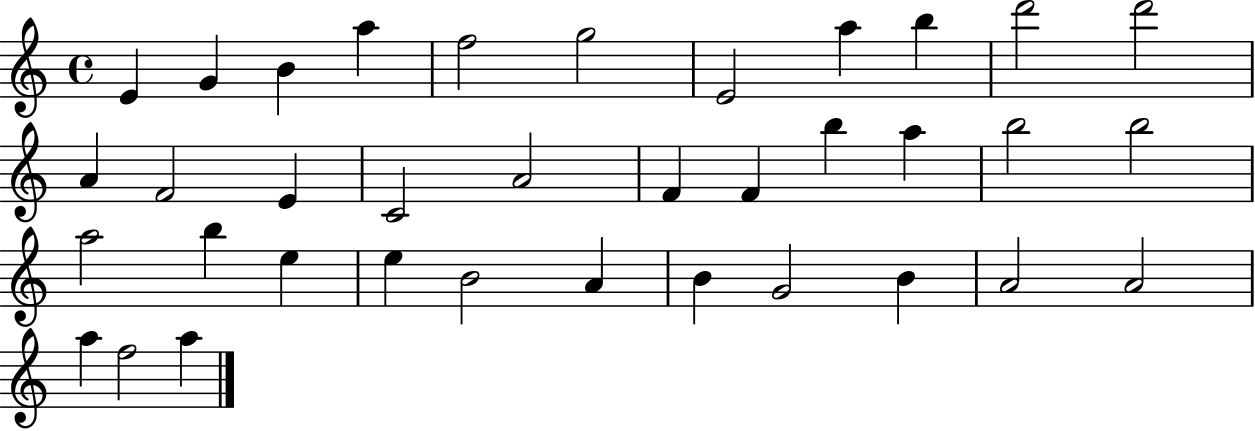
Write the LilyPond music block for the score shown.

{
  \clef treble
  \time 4/4
  \defaultTimeSignature
  \key c \major
  e'4 g'4 b'4 a''4 | f''2 g''2 | e'2 a''4 b''4 | d'''2 d'''2 | \break a'4 f'2 e'4 | c'2 a'2 | f'4 f'4 b''4 a''4 | b''2 b''2 | \break a''2 b''4 e''4 | e''4 b'2 a'4 | b'4 g'2 b'4 | a'2 a'2 | \break a''4 f''2 a''4 | \bar "|."
}